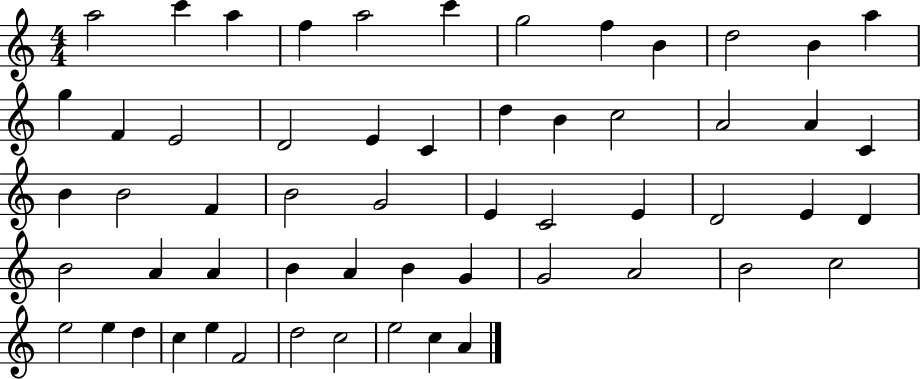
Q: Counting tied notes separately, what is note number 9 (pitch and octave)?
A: B4